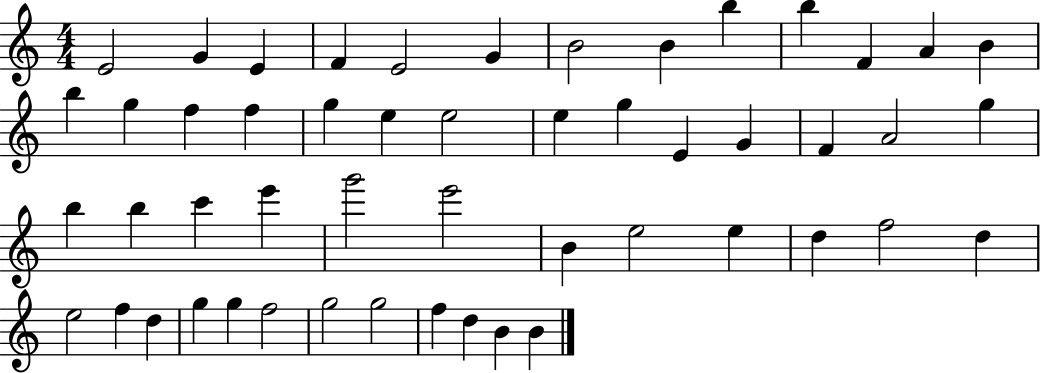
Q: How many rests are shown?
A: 0